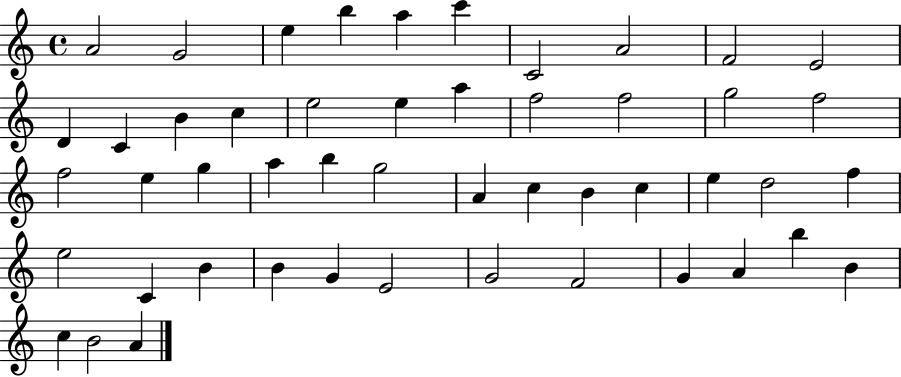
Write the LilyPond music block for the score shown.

{
  \clef treble
  \time 4/4
  \defaultTimeSignature
  \key c \major
  a'2 g'2 | e''4 b''4 a''4 c'''4 | c'2 a'2 | f'2 e'2 | \break d'4 c'4 b'4 c''4 | e''2 e''4 a''4 | f''2 f''2 | g''2 f''2 | \break f''2 e''4 g''4 | a''4 b''4 g''2 | a'4 c''4 b'4 c''4 | e''4 d''2 f''4 | \break e''2 c'4 b'4 | b'4 g'4 e'2 | g'2 f'2 | g'4 a'4 b''4 b'4 | \break c''4 b'2 a'4 | \bar "|."
}